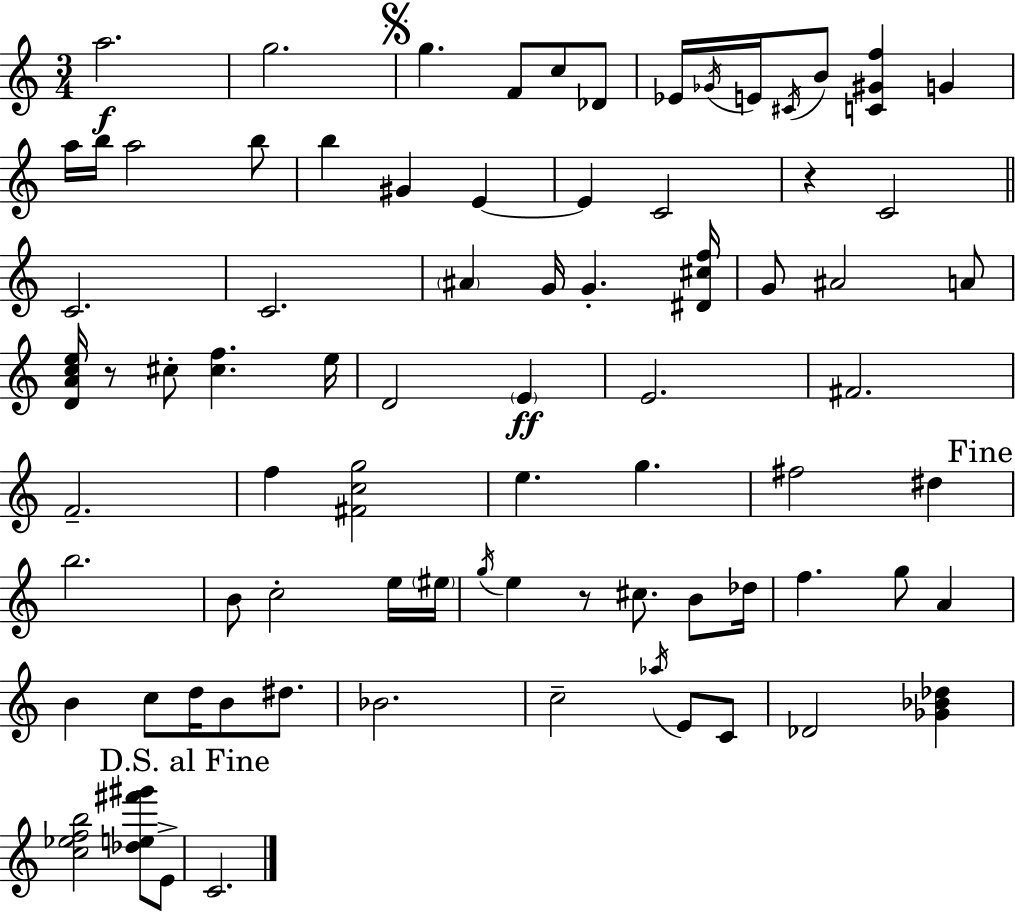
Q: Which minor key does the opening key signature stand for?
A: A minor